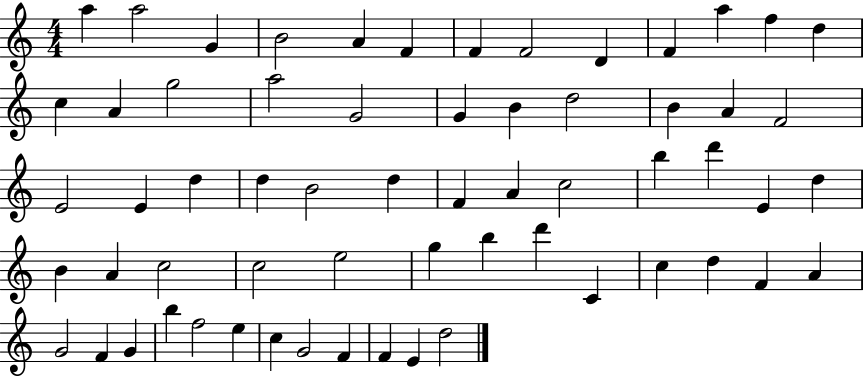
{
  \clef treble
  \numericTimeSignature
  \time 4/4
  \key c \major
  a''4 a''2 g'4 | b'2 a'4 f'4 | f'4 f'2 d'4 | f'4 a''4 f''4 d''4 | \break c''4 a'4 g''2 | a''2 g'2 | g'4 b'4 d''2 | b'4 a'4 f'2 | \break e'2 e'4 d''4 | d''4 b'2 d''4 | f'4 a'4 c''2 | b''4 d'''4 e'4 d''4 | \break b'4 a'4 c''2 | c''2 e''2 | g''4 b''4 d'''4 c'4 | c''4 d''4 f'4 a'4 | \break g'2 f'4 g'4 | b''4 f''2 e''4 | c''4 g'2 f'4 | f'4 e'4 d''2 | \break \bar "|."
}